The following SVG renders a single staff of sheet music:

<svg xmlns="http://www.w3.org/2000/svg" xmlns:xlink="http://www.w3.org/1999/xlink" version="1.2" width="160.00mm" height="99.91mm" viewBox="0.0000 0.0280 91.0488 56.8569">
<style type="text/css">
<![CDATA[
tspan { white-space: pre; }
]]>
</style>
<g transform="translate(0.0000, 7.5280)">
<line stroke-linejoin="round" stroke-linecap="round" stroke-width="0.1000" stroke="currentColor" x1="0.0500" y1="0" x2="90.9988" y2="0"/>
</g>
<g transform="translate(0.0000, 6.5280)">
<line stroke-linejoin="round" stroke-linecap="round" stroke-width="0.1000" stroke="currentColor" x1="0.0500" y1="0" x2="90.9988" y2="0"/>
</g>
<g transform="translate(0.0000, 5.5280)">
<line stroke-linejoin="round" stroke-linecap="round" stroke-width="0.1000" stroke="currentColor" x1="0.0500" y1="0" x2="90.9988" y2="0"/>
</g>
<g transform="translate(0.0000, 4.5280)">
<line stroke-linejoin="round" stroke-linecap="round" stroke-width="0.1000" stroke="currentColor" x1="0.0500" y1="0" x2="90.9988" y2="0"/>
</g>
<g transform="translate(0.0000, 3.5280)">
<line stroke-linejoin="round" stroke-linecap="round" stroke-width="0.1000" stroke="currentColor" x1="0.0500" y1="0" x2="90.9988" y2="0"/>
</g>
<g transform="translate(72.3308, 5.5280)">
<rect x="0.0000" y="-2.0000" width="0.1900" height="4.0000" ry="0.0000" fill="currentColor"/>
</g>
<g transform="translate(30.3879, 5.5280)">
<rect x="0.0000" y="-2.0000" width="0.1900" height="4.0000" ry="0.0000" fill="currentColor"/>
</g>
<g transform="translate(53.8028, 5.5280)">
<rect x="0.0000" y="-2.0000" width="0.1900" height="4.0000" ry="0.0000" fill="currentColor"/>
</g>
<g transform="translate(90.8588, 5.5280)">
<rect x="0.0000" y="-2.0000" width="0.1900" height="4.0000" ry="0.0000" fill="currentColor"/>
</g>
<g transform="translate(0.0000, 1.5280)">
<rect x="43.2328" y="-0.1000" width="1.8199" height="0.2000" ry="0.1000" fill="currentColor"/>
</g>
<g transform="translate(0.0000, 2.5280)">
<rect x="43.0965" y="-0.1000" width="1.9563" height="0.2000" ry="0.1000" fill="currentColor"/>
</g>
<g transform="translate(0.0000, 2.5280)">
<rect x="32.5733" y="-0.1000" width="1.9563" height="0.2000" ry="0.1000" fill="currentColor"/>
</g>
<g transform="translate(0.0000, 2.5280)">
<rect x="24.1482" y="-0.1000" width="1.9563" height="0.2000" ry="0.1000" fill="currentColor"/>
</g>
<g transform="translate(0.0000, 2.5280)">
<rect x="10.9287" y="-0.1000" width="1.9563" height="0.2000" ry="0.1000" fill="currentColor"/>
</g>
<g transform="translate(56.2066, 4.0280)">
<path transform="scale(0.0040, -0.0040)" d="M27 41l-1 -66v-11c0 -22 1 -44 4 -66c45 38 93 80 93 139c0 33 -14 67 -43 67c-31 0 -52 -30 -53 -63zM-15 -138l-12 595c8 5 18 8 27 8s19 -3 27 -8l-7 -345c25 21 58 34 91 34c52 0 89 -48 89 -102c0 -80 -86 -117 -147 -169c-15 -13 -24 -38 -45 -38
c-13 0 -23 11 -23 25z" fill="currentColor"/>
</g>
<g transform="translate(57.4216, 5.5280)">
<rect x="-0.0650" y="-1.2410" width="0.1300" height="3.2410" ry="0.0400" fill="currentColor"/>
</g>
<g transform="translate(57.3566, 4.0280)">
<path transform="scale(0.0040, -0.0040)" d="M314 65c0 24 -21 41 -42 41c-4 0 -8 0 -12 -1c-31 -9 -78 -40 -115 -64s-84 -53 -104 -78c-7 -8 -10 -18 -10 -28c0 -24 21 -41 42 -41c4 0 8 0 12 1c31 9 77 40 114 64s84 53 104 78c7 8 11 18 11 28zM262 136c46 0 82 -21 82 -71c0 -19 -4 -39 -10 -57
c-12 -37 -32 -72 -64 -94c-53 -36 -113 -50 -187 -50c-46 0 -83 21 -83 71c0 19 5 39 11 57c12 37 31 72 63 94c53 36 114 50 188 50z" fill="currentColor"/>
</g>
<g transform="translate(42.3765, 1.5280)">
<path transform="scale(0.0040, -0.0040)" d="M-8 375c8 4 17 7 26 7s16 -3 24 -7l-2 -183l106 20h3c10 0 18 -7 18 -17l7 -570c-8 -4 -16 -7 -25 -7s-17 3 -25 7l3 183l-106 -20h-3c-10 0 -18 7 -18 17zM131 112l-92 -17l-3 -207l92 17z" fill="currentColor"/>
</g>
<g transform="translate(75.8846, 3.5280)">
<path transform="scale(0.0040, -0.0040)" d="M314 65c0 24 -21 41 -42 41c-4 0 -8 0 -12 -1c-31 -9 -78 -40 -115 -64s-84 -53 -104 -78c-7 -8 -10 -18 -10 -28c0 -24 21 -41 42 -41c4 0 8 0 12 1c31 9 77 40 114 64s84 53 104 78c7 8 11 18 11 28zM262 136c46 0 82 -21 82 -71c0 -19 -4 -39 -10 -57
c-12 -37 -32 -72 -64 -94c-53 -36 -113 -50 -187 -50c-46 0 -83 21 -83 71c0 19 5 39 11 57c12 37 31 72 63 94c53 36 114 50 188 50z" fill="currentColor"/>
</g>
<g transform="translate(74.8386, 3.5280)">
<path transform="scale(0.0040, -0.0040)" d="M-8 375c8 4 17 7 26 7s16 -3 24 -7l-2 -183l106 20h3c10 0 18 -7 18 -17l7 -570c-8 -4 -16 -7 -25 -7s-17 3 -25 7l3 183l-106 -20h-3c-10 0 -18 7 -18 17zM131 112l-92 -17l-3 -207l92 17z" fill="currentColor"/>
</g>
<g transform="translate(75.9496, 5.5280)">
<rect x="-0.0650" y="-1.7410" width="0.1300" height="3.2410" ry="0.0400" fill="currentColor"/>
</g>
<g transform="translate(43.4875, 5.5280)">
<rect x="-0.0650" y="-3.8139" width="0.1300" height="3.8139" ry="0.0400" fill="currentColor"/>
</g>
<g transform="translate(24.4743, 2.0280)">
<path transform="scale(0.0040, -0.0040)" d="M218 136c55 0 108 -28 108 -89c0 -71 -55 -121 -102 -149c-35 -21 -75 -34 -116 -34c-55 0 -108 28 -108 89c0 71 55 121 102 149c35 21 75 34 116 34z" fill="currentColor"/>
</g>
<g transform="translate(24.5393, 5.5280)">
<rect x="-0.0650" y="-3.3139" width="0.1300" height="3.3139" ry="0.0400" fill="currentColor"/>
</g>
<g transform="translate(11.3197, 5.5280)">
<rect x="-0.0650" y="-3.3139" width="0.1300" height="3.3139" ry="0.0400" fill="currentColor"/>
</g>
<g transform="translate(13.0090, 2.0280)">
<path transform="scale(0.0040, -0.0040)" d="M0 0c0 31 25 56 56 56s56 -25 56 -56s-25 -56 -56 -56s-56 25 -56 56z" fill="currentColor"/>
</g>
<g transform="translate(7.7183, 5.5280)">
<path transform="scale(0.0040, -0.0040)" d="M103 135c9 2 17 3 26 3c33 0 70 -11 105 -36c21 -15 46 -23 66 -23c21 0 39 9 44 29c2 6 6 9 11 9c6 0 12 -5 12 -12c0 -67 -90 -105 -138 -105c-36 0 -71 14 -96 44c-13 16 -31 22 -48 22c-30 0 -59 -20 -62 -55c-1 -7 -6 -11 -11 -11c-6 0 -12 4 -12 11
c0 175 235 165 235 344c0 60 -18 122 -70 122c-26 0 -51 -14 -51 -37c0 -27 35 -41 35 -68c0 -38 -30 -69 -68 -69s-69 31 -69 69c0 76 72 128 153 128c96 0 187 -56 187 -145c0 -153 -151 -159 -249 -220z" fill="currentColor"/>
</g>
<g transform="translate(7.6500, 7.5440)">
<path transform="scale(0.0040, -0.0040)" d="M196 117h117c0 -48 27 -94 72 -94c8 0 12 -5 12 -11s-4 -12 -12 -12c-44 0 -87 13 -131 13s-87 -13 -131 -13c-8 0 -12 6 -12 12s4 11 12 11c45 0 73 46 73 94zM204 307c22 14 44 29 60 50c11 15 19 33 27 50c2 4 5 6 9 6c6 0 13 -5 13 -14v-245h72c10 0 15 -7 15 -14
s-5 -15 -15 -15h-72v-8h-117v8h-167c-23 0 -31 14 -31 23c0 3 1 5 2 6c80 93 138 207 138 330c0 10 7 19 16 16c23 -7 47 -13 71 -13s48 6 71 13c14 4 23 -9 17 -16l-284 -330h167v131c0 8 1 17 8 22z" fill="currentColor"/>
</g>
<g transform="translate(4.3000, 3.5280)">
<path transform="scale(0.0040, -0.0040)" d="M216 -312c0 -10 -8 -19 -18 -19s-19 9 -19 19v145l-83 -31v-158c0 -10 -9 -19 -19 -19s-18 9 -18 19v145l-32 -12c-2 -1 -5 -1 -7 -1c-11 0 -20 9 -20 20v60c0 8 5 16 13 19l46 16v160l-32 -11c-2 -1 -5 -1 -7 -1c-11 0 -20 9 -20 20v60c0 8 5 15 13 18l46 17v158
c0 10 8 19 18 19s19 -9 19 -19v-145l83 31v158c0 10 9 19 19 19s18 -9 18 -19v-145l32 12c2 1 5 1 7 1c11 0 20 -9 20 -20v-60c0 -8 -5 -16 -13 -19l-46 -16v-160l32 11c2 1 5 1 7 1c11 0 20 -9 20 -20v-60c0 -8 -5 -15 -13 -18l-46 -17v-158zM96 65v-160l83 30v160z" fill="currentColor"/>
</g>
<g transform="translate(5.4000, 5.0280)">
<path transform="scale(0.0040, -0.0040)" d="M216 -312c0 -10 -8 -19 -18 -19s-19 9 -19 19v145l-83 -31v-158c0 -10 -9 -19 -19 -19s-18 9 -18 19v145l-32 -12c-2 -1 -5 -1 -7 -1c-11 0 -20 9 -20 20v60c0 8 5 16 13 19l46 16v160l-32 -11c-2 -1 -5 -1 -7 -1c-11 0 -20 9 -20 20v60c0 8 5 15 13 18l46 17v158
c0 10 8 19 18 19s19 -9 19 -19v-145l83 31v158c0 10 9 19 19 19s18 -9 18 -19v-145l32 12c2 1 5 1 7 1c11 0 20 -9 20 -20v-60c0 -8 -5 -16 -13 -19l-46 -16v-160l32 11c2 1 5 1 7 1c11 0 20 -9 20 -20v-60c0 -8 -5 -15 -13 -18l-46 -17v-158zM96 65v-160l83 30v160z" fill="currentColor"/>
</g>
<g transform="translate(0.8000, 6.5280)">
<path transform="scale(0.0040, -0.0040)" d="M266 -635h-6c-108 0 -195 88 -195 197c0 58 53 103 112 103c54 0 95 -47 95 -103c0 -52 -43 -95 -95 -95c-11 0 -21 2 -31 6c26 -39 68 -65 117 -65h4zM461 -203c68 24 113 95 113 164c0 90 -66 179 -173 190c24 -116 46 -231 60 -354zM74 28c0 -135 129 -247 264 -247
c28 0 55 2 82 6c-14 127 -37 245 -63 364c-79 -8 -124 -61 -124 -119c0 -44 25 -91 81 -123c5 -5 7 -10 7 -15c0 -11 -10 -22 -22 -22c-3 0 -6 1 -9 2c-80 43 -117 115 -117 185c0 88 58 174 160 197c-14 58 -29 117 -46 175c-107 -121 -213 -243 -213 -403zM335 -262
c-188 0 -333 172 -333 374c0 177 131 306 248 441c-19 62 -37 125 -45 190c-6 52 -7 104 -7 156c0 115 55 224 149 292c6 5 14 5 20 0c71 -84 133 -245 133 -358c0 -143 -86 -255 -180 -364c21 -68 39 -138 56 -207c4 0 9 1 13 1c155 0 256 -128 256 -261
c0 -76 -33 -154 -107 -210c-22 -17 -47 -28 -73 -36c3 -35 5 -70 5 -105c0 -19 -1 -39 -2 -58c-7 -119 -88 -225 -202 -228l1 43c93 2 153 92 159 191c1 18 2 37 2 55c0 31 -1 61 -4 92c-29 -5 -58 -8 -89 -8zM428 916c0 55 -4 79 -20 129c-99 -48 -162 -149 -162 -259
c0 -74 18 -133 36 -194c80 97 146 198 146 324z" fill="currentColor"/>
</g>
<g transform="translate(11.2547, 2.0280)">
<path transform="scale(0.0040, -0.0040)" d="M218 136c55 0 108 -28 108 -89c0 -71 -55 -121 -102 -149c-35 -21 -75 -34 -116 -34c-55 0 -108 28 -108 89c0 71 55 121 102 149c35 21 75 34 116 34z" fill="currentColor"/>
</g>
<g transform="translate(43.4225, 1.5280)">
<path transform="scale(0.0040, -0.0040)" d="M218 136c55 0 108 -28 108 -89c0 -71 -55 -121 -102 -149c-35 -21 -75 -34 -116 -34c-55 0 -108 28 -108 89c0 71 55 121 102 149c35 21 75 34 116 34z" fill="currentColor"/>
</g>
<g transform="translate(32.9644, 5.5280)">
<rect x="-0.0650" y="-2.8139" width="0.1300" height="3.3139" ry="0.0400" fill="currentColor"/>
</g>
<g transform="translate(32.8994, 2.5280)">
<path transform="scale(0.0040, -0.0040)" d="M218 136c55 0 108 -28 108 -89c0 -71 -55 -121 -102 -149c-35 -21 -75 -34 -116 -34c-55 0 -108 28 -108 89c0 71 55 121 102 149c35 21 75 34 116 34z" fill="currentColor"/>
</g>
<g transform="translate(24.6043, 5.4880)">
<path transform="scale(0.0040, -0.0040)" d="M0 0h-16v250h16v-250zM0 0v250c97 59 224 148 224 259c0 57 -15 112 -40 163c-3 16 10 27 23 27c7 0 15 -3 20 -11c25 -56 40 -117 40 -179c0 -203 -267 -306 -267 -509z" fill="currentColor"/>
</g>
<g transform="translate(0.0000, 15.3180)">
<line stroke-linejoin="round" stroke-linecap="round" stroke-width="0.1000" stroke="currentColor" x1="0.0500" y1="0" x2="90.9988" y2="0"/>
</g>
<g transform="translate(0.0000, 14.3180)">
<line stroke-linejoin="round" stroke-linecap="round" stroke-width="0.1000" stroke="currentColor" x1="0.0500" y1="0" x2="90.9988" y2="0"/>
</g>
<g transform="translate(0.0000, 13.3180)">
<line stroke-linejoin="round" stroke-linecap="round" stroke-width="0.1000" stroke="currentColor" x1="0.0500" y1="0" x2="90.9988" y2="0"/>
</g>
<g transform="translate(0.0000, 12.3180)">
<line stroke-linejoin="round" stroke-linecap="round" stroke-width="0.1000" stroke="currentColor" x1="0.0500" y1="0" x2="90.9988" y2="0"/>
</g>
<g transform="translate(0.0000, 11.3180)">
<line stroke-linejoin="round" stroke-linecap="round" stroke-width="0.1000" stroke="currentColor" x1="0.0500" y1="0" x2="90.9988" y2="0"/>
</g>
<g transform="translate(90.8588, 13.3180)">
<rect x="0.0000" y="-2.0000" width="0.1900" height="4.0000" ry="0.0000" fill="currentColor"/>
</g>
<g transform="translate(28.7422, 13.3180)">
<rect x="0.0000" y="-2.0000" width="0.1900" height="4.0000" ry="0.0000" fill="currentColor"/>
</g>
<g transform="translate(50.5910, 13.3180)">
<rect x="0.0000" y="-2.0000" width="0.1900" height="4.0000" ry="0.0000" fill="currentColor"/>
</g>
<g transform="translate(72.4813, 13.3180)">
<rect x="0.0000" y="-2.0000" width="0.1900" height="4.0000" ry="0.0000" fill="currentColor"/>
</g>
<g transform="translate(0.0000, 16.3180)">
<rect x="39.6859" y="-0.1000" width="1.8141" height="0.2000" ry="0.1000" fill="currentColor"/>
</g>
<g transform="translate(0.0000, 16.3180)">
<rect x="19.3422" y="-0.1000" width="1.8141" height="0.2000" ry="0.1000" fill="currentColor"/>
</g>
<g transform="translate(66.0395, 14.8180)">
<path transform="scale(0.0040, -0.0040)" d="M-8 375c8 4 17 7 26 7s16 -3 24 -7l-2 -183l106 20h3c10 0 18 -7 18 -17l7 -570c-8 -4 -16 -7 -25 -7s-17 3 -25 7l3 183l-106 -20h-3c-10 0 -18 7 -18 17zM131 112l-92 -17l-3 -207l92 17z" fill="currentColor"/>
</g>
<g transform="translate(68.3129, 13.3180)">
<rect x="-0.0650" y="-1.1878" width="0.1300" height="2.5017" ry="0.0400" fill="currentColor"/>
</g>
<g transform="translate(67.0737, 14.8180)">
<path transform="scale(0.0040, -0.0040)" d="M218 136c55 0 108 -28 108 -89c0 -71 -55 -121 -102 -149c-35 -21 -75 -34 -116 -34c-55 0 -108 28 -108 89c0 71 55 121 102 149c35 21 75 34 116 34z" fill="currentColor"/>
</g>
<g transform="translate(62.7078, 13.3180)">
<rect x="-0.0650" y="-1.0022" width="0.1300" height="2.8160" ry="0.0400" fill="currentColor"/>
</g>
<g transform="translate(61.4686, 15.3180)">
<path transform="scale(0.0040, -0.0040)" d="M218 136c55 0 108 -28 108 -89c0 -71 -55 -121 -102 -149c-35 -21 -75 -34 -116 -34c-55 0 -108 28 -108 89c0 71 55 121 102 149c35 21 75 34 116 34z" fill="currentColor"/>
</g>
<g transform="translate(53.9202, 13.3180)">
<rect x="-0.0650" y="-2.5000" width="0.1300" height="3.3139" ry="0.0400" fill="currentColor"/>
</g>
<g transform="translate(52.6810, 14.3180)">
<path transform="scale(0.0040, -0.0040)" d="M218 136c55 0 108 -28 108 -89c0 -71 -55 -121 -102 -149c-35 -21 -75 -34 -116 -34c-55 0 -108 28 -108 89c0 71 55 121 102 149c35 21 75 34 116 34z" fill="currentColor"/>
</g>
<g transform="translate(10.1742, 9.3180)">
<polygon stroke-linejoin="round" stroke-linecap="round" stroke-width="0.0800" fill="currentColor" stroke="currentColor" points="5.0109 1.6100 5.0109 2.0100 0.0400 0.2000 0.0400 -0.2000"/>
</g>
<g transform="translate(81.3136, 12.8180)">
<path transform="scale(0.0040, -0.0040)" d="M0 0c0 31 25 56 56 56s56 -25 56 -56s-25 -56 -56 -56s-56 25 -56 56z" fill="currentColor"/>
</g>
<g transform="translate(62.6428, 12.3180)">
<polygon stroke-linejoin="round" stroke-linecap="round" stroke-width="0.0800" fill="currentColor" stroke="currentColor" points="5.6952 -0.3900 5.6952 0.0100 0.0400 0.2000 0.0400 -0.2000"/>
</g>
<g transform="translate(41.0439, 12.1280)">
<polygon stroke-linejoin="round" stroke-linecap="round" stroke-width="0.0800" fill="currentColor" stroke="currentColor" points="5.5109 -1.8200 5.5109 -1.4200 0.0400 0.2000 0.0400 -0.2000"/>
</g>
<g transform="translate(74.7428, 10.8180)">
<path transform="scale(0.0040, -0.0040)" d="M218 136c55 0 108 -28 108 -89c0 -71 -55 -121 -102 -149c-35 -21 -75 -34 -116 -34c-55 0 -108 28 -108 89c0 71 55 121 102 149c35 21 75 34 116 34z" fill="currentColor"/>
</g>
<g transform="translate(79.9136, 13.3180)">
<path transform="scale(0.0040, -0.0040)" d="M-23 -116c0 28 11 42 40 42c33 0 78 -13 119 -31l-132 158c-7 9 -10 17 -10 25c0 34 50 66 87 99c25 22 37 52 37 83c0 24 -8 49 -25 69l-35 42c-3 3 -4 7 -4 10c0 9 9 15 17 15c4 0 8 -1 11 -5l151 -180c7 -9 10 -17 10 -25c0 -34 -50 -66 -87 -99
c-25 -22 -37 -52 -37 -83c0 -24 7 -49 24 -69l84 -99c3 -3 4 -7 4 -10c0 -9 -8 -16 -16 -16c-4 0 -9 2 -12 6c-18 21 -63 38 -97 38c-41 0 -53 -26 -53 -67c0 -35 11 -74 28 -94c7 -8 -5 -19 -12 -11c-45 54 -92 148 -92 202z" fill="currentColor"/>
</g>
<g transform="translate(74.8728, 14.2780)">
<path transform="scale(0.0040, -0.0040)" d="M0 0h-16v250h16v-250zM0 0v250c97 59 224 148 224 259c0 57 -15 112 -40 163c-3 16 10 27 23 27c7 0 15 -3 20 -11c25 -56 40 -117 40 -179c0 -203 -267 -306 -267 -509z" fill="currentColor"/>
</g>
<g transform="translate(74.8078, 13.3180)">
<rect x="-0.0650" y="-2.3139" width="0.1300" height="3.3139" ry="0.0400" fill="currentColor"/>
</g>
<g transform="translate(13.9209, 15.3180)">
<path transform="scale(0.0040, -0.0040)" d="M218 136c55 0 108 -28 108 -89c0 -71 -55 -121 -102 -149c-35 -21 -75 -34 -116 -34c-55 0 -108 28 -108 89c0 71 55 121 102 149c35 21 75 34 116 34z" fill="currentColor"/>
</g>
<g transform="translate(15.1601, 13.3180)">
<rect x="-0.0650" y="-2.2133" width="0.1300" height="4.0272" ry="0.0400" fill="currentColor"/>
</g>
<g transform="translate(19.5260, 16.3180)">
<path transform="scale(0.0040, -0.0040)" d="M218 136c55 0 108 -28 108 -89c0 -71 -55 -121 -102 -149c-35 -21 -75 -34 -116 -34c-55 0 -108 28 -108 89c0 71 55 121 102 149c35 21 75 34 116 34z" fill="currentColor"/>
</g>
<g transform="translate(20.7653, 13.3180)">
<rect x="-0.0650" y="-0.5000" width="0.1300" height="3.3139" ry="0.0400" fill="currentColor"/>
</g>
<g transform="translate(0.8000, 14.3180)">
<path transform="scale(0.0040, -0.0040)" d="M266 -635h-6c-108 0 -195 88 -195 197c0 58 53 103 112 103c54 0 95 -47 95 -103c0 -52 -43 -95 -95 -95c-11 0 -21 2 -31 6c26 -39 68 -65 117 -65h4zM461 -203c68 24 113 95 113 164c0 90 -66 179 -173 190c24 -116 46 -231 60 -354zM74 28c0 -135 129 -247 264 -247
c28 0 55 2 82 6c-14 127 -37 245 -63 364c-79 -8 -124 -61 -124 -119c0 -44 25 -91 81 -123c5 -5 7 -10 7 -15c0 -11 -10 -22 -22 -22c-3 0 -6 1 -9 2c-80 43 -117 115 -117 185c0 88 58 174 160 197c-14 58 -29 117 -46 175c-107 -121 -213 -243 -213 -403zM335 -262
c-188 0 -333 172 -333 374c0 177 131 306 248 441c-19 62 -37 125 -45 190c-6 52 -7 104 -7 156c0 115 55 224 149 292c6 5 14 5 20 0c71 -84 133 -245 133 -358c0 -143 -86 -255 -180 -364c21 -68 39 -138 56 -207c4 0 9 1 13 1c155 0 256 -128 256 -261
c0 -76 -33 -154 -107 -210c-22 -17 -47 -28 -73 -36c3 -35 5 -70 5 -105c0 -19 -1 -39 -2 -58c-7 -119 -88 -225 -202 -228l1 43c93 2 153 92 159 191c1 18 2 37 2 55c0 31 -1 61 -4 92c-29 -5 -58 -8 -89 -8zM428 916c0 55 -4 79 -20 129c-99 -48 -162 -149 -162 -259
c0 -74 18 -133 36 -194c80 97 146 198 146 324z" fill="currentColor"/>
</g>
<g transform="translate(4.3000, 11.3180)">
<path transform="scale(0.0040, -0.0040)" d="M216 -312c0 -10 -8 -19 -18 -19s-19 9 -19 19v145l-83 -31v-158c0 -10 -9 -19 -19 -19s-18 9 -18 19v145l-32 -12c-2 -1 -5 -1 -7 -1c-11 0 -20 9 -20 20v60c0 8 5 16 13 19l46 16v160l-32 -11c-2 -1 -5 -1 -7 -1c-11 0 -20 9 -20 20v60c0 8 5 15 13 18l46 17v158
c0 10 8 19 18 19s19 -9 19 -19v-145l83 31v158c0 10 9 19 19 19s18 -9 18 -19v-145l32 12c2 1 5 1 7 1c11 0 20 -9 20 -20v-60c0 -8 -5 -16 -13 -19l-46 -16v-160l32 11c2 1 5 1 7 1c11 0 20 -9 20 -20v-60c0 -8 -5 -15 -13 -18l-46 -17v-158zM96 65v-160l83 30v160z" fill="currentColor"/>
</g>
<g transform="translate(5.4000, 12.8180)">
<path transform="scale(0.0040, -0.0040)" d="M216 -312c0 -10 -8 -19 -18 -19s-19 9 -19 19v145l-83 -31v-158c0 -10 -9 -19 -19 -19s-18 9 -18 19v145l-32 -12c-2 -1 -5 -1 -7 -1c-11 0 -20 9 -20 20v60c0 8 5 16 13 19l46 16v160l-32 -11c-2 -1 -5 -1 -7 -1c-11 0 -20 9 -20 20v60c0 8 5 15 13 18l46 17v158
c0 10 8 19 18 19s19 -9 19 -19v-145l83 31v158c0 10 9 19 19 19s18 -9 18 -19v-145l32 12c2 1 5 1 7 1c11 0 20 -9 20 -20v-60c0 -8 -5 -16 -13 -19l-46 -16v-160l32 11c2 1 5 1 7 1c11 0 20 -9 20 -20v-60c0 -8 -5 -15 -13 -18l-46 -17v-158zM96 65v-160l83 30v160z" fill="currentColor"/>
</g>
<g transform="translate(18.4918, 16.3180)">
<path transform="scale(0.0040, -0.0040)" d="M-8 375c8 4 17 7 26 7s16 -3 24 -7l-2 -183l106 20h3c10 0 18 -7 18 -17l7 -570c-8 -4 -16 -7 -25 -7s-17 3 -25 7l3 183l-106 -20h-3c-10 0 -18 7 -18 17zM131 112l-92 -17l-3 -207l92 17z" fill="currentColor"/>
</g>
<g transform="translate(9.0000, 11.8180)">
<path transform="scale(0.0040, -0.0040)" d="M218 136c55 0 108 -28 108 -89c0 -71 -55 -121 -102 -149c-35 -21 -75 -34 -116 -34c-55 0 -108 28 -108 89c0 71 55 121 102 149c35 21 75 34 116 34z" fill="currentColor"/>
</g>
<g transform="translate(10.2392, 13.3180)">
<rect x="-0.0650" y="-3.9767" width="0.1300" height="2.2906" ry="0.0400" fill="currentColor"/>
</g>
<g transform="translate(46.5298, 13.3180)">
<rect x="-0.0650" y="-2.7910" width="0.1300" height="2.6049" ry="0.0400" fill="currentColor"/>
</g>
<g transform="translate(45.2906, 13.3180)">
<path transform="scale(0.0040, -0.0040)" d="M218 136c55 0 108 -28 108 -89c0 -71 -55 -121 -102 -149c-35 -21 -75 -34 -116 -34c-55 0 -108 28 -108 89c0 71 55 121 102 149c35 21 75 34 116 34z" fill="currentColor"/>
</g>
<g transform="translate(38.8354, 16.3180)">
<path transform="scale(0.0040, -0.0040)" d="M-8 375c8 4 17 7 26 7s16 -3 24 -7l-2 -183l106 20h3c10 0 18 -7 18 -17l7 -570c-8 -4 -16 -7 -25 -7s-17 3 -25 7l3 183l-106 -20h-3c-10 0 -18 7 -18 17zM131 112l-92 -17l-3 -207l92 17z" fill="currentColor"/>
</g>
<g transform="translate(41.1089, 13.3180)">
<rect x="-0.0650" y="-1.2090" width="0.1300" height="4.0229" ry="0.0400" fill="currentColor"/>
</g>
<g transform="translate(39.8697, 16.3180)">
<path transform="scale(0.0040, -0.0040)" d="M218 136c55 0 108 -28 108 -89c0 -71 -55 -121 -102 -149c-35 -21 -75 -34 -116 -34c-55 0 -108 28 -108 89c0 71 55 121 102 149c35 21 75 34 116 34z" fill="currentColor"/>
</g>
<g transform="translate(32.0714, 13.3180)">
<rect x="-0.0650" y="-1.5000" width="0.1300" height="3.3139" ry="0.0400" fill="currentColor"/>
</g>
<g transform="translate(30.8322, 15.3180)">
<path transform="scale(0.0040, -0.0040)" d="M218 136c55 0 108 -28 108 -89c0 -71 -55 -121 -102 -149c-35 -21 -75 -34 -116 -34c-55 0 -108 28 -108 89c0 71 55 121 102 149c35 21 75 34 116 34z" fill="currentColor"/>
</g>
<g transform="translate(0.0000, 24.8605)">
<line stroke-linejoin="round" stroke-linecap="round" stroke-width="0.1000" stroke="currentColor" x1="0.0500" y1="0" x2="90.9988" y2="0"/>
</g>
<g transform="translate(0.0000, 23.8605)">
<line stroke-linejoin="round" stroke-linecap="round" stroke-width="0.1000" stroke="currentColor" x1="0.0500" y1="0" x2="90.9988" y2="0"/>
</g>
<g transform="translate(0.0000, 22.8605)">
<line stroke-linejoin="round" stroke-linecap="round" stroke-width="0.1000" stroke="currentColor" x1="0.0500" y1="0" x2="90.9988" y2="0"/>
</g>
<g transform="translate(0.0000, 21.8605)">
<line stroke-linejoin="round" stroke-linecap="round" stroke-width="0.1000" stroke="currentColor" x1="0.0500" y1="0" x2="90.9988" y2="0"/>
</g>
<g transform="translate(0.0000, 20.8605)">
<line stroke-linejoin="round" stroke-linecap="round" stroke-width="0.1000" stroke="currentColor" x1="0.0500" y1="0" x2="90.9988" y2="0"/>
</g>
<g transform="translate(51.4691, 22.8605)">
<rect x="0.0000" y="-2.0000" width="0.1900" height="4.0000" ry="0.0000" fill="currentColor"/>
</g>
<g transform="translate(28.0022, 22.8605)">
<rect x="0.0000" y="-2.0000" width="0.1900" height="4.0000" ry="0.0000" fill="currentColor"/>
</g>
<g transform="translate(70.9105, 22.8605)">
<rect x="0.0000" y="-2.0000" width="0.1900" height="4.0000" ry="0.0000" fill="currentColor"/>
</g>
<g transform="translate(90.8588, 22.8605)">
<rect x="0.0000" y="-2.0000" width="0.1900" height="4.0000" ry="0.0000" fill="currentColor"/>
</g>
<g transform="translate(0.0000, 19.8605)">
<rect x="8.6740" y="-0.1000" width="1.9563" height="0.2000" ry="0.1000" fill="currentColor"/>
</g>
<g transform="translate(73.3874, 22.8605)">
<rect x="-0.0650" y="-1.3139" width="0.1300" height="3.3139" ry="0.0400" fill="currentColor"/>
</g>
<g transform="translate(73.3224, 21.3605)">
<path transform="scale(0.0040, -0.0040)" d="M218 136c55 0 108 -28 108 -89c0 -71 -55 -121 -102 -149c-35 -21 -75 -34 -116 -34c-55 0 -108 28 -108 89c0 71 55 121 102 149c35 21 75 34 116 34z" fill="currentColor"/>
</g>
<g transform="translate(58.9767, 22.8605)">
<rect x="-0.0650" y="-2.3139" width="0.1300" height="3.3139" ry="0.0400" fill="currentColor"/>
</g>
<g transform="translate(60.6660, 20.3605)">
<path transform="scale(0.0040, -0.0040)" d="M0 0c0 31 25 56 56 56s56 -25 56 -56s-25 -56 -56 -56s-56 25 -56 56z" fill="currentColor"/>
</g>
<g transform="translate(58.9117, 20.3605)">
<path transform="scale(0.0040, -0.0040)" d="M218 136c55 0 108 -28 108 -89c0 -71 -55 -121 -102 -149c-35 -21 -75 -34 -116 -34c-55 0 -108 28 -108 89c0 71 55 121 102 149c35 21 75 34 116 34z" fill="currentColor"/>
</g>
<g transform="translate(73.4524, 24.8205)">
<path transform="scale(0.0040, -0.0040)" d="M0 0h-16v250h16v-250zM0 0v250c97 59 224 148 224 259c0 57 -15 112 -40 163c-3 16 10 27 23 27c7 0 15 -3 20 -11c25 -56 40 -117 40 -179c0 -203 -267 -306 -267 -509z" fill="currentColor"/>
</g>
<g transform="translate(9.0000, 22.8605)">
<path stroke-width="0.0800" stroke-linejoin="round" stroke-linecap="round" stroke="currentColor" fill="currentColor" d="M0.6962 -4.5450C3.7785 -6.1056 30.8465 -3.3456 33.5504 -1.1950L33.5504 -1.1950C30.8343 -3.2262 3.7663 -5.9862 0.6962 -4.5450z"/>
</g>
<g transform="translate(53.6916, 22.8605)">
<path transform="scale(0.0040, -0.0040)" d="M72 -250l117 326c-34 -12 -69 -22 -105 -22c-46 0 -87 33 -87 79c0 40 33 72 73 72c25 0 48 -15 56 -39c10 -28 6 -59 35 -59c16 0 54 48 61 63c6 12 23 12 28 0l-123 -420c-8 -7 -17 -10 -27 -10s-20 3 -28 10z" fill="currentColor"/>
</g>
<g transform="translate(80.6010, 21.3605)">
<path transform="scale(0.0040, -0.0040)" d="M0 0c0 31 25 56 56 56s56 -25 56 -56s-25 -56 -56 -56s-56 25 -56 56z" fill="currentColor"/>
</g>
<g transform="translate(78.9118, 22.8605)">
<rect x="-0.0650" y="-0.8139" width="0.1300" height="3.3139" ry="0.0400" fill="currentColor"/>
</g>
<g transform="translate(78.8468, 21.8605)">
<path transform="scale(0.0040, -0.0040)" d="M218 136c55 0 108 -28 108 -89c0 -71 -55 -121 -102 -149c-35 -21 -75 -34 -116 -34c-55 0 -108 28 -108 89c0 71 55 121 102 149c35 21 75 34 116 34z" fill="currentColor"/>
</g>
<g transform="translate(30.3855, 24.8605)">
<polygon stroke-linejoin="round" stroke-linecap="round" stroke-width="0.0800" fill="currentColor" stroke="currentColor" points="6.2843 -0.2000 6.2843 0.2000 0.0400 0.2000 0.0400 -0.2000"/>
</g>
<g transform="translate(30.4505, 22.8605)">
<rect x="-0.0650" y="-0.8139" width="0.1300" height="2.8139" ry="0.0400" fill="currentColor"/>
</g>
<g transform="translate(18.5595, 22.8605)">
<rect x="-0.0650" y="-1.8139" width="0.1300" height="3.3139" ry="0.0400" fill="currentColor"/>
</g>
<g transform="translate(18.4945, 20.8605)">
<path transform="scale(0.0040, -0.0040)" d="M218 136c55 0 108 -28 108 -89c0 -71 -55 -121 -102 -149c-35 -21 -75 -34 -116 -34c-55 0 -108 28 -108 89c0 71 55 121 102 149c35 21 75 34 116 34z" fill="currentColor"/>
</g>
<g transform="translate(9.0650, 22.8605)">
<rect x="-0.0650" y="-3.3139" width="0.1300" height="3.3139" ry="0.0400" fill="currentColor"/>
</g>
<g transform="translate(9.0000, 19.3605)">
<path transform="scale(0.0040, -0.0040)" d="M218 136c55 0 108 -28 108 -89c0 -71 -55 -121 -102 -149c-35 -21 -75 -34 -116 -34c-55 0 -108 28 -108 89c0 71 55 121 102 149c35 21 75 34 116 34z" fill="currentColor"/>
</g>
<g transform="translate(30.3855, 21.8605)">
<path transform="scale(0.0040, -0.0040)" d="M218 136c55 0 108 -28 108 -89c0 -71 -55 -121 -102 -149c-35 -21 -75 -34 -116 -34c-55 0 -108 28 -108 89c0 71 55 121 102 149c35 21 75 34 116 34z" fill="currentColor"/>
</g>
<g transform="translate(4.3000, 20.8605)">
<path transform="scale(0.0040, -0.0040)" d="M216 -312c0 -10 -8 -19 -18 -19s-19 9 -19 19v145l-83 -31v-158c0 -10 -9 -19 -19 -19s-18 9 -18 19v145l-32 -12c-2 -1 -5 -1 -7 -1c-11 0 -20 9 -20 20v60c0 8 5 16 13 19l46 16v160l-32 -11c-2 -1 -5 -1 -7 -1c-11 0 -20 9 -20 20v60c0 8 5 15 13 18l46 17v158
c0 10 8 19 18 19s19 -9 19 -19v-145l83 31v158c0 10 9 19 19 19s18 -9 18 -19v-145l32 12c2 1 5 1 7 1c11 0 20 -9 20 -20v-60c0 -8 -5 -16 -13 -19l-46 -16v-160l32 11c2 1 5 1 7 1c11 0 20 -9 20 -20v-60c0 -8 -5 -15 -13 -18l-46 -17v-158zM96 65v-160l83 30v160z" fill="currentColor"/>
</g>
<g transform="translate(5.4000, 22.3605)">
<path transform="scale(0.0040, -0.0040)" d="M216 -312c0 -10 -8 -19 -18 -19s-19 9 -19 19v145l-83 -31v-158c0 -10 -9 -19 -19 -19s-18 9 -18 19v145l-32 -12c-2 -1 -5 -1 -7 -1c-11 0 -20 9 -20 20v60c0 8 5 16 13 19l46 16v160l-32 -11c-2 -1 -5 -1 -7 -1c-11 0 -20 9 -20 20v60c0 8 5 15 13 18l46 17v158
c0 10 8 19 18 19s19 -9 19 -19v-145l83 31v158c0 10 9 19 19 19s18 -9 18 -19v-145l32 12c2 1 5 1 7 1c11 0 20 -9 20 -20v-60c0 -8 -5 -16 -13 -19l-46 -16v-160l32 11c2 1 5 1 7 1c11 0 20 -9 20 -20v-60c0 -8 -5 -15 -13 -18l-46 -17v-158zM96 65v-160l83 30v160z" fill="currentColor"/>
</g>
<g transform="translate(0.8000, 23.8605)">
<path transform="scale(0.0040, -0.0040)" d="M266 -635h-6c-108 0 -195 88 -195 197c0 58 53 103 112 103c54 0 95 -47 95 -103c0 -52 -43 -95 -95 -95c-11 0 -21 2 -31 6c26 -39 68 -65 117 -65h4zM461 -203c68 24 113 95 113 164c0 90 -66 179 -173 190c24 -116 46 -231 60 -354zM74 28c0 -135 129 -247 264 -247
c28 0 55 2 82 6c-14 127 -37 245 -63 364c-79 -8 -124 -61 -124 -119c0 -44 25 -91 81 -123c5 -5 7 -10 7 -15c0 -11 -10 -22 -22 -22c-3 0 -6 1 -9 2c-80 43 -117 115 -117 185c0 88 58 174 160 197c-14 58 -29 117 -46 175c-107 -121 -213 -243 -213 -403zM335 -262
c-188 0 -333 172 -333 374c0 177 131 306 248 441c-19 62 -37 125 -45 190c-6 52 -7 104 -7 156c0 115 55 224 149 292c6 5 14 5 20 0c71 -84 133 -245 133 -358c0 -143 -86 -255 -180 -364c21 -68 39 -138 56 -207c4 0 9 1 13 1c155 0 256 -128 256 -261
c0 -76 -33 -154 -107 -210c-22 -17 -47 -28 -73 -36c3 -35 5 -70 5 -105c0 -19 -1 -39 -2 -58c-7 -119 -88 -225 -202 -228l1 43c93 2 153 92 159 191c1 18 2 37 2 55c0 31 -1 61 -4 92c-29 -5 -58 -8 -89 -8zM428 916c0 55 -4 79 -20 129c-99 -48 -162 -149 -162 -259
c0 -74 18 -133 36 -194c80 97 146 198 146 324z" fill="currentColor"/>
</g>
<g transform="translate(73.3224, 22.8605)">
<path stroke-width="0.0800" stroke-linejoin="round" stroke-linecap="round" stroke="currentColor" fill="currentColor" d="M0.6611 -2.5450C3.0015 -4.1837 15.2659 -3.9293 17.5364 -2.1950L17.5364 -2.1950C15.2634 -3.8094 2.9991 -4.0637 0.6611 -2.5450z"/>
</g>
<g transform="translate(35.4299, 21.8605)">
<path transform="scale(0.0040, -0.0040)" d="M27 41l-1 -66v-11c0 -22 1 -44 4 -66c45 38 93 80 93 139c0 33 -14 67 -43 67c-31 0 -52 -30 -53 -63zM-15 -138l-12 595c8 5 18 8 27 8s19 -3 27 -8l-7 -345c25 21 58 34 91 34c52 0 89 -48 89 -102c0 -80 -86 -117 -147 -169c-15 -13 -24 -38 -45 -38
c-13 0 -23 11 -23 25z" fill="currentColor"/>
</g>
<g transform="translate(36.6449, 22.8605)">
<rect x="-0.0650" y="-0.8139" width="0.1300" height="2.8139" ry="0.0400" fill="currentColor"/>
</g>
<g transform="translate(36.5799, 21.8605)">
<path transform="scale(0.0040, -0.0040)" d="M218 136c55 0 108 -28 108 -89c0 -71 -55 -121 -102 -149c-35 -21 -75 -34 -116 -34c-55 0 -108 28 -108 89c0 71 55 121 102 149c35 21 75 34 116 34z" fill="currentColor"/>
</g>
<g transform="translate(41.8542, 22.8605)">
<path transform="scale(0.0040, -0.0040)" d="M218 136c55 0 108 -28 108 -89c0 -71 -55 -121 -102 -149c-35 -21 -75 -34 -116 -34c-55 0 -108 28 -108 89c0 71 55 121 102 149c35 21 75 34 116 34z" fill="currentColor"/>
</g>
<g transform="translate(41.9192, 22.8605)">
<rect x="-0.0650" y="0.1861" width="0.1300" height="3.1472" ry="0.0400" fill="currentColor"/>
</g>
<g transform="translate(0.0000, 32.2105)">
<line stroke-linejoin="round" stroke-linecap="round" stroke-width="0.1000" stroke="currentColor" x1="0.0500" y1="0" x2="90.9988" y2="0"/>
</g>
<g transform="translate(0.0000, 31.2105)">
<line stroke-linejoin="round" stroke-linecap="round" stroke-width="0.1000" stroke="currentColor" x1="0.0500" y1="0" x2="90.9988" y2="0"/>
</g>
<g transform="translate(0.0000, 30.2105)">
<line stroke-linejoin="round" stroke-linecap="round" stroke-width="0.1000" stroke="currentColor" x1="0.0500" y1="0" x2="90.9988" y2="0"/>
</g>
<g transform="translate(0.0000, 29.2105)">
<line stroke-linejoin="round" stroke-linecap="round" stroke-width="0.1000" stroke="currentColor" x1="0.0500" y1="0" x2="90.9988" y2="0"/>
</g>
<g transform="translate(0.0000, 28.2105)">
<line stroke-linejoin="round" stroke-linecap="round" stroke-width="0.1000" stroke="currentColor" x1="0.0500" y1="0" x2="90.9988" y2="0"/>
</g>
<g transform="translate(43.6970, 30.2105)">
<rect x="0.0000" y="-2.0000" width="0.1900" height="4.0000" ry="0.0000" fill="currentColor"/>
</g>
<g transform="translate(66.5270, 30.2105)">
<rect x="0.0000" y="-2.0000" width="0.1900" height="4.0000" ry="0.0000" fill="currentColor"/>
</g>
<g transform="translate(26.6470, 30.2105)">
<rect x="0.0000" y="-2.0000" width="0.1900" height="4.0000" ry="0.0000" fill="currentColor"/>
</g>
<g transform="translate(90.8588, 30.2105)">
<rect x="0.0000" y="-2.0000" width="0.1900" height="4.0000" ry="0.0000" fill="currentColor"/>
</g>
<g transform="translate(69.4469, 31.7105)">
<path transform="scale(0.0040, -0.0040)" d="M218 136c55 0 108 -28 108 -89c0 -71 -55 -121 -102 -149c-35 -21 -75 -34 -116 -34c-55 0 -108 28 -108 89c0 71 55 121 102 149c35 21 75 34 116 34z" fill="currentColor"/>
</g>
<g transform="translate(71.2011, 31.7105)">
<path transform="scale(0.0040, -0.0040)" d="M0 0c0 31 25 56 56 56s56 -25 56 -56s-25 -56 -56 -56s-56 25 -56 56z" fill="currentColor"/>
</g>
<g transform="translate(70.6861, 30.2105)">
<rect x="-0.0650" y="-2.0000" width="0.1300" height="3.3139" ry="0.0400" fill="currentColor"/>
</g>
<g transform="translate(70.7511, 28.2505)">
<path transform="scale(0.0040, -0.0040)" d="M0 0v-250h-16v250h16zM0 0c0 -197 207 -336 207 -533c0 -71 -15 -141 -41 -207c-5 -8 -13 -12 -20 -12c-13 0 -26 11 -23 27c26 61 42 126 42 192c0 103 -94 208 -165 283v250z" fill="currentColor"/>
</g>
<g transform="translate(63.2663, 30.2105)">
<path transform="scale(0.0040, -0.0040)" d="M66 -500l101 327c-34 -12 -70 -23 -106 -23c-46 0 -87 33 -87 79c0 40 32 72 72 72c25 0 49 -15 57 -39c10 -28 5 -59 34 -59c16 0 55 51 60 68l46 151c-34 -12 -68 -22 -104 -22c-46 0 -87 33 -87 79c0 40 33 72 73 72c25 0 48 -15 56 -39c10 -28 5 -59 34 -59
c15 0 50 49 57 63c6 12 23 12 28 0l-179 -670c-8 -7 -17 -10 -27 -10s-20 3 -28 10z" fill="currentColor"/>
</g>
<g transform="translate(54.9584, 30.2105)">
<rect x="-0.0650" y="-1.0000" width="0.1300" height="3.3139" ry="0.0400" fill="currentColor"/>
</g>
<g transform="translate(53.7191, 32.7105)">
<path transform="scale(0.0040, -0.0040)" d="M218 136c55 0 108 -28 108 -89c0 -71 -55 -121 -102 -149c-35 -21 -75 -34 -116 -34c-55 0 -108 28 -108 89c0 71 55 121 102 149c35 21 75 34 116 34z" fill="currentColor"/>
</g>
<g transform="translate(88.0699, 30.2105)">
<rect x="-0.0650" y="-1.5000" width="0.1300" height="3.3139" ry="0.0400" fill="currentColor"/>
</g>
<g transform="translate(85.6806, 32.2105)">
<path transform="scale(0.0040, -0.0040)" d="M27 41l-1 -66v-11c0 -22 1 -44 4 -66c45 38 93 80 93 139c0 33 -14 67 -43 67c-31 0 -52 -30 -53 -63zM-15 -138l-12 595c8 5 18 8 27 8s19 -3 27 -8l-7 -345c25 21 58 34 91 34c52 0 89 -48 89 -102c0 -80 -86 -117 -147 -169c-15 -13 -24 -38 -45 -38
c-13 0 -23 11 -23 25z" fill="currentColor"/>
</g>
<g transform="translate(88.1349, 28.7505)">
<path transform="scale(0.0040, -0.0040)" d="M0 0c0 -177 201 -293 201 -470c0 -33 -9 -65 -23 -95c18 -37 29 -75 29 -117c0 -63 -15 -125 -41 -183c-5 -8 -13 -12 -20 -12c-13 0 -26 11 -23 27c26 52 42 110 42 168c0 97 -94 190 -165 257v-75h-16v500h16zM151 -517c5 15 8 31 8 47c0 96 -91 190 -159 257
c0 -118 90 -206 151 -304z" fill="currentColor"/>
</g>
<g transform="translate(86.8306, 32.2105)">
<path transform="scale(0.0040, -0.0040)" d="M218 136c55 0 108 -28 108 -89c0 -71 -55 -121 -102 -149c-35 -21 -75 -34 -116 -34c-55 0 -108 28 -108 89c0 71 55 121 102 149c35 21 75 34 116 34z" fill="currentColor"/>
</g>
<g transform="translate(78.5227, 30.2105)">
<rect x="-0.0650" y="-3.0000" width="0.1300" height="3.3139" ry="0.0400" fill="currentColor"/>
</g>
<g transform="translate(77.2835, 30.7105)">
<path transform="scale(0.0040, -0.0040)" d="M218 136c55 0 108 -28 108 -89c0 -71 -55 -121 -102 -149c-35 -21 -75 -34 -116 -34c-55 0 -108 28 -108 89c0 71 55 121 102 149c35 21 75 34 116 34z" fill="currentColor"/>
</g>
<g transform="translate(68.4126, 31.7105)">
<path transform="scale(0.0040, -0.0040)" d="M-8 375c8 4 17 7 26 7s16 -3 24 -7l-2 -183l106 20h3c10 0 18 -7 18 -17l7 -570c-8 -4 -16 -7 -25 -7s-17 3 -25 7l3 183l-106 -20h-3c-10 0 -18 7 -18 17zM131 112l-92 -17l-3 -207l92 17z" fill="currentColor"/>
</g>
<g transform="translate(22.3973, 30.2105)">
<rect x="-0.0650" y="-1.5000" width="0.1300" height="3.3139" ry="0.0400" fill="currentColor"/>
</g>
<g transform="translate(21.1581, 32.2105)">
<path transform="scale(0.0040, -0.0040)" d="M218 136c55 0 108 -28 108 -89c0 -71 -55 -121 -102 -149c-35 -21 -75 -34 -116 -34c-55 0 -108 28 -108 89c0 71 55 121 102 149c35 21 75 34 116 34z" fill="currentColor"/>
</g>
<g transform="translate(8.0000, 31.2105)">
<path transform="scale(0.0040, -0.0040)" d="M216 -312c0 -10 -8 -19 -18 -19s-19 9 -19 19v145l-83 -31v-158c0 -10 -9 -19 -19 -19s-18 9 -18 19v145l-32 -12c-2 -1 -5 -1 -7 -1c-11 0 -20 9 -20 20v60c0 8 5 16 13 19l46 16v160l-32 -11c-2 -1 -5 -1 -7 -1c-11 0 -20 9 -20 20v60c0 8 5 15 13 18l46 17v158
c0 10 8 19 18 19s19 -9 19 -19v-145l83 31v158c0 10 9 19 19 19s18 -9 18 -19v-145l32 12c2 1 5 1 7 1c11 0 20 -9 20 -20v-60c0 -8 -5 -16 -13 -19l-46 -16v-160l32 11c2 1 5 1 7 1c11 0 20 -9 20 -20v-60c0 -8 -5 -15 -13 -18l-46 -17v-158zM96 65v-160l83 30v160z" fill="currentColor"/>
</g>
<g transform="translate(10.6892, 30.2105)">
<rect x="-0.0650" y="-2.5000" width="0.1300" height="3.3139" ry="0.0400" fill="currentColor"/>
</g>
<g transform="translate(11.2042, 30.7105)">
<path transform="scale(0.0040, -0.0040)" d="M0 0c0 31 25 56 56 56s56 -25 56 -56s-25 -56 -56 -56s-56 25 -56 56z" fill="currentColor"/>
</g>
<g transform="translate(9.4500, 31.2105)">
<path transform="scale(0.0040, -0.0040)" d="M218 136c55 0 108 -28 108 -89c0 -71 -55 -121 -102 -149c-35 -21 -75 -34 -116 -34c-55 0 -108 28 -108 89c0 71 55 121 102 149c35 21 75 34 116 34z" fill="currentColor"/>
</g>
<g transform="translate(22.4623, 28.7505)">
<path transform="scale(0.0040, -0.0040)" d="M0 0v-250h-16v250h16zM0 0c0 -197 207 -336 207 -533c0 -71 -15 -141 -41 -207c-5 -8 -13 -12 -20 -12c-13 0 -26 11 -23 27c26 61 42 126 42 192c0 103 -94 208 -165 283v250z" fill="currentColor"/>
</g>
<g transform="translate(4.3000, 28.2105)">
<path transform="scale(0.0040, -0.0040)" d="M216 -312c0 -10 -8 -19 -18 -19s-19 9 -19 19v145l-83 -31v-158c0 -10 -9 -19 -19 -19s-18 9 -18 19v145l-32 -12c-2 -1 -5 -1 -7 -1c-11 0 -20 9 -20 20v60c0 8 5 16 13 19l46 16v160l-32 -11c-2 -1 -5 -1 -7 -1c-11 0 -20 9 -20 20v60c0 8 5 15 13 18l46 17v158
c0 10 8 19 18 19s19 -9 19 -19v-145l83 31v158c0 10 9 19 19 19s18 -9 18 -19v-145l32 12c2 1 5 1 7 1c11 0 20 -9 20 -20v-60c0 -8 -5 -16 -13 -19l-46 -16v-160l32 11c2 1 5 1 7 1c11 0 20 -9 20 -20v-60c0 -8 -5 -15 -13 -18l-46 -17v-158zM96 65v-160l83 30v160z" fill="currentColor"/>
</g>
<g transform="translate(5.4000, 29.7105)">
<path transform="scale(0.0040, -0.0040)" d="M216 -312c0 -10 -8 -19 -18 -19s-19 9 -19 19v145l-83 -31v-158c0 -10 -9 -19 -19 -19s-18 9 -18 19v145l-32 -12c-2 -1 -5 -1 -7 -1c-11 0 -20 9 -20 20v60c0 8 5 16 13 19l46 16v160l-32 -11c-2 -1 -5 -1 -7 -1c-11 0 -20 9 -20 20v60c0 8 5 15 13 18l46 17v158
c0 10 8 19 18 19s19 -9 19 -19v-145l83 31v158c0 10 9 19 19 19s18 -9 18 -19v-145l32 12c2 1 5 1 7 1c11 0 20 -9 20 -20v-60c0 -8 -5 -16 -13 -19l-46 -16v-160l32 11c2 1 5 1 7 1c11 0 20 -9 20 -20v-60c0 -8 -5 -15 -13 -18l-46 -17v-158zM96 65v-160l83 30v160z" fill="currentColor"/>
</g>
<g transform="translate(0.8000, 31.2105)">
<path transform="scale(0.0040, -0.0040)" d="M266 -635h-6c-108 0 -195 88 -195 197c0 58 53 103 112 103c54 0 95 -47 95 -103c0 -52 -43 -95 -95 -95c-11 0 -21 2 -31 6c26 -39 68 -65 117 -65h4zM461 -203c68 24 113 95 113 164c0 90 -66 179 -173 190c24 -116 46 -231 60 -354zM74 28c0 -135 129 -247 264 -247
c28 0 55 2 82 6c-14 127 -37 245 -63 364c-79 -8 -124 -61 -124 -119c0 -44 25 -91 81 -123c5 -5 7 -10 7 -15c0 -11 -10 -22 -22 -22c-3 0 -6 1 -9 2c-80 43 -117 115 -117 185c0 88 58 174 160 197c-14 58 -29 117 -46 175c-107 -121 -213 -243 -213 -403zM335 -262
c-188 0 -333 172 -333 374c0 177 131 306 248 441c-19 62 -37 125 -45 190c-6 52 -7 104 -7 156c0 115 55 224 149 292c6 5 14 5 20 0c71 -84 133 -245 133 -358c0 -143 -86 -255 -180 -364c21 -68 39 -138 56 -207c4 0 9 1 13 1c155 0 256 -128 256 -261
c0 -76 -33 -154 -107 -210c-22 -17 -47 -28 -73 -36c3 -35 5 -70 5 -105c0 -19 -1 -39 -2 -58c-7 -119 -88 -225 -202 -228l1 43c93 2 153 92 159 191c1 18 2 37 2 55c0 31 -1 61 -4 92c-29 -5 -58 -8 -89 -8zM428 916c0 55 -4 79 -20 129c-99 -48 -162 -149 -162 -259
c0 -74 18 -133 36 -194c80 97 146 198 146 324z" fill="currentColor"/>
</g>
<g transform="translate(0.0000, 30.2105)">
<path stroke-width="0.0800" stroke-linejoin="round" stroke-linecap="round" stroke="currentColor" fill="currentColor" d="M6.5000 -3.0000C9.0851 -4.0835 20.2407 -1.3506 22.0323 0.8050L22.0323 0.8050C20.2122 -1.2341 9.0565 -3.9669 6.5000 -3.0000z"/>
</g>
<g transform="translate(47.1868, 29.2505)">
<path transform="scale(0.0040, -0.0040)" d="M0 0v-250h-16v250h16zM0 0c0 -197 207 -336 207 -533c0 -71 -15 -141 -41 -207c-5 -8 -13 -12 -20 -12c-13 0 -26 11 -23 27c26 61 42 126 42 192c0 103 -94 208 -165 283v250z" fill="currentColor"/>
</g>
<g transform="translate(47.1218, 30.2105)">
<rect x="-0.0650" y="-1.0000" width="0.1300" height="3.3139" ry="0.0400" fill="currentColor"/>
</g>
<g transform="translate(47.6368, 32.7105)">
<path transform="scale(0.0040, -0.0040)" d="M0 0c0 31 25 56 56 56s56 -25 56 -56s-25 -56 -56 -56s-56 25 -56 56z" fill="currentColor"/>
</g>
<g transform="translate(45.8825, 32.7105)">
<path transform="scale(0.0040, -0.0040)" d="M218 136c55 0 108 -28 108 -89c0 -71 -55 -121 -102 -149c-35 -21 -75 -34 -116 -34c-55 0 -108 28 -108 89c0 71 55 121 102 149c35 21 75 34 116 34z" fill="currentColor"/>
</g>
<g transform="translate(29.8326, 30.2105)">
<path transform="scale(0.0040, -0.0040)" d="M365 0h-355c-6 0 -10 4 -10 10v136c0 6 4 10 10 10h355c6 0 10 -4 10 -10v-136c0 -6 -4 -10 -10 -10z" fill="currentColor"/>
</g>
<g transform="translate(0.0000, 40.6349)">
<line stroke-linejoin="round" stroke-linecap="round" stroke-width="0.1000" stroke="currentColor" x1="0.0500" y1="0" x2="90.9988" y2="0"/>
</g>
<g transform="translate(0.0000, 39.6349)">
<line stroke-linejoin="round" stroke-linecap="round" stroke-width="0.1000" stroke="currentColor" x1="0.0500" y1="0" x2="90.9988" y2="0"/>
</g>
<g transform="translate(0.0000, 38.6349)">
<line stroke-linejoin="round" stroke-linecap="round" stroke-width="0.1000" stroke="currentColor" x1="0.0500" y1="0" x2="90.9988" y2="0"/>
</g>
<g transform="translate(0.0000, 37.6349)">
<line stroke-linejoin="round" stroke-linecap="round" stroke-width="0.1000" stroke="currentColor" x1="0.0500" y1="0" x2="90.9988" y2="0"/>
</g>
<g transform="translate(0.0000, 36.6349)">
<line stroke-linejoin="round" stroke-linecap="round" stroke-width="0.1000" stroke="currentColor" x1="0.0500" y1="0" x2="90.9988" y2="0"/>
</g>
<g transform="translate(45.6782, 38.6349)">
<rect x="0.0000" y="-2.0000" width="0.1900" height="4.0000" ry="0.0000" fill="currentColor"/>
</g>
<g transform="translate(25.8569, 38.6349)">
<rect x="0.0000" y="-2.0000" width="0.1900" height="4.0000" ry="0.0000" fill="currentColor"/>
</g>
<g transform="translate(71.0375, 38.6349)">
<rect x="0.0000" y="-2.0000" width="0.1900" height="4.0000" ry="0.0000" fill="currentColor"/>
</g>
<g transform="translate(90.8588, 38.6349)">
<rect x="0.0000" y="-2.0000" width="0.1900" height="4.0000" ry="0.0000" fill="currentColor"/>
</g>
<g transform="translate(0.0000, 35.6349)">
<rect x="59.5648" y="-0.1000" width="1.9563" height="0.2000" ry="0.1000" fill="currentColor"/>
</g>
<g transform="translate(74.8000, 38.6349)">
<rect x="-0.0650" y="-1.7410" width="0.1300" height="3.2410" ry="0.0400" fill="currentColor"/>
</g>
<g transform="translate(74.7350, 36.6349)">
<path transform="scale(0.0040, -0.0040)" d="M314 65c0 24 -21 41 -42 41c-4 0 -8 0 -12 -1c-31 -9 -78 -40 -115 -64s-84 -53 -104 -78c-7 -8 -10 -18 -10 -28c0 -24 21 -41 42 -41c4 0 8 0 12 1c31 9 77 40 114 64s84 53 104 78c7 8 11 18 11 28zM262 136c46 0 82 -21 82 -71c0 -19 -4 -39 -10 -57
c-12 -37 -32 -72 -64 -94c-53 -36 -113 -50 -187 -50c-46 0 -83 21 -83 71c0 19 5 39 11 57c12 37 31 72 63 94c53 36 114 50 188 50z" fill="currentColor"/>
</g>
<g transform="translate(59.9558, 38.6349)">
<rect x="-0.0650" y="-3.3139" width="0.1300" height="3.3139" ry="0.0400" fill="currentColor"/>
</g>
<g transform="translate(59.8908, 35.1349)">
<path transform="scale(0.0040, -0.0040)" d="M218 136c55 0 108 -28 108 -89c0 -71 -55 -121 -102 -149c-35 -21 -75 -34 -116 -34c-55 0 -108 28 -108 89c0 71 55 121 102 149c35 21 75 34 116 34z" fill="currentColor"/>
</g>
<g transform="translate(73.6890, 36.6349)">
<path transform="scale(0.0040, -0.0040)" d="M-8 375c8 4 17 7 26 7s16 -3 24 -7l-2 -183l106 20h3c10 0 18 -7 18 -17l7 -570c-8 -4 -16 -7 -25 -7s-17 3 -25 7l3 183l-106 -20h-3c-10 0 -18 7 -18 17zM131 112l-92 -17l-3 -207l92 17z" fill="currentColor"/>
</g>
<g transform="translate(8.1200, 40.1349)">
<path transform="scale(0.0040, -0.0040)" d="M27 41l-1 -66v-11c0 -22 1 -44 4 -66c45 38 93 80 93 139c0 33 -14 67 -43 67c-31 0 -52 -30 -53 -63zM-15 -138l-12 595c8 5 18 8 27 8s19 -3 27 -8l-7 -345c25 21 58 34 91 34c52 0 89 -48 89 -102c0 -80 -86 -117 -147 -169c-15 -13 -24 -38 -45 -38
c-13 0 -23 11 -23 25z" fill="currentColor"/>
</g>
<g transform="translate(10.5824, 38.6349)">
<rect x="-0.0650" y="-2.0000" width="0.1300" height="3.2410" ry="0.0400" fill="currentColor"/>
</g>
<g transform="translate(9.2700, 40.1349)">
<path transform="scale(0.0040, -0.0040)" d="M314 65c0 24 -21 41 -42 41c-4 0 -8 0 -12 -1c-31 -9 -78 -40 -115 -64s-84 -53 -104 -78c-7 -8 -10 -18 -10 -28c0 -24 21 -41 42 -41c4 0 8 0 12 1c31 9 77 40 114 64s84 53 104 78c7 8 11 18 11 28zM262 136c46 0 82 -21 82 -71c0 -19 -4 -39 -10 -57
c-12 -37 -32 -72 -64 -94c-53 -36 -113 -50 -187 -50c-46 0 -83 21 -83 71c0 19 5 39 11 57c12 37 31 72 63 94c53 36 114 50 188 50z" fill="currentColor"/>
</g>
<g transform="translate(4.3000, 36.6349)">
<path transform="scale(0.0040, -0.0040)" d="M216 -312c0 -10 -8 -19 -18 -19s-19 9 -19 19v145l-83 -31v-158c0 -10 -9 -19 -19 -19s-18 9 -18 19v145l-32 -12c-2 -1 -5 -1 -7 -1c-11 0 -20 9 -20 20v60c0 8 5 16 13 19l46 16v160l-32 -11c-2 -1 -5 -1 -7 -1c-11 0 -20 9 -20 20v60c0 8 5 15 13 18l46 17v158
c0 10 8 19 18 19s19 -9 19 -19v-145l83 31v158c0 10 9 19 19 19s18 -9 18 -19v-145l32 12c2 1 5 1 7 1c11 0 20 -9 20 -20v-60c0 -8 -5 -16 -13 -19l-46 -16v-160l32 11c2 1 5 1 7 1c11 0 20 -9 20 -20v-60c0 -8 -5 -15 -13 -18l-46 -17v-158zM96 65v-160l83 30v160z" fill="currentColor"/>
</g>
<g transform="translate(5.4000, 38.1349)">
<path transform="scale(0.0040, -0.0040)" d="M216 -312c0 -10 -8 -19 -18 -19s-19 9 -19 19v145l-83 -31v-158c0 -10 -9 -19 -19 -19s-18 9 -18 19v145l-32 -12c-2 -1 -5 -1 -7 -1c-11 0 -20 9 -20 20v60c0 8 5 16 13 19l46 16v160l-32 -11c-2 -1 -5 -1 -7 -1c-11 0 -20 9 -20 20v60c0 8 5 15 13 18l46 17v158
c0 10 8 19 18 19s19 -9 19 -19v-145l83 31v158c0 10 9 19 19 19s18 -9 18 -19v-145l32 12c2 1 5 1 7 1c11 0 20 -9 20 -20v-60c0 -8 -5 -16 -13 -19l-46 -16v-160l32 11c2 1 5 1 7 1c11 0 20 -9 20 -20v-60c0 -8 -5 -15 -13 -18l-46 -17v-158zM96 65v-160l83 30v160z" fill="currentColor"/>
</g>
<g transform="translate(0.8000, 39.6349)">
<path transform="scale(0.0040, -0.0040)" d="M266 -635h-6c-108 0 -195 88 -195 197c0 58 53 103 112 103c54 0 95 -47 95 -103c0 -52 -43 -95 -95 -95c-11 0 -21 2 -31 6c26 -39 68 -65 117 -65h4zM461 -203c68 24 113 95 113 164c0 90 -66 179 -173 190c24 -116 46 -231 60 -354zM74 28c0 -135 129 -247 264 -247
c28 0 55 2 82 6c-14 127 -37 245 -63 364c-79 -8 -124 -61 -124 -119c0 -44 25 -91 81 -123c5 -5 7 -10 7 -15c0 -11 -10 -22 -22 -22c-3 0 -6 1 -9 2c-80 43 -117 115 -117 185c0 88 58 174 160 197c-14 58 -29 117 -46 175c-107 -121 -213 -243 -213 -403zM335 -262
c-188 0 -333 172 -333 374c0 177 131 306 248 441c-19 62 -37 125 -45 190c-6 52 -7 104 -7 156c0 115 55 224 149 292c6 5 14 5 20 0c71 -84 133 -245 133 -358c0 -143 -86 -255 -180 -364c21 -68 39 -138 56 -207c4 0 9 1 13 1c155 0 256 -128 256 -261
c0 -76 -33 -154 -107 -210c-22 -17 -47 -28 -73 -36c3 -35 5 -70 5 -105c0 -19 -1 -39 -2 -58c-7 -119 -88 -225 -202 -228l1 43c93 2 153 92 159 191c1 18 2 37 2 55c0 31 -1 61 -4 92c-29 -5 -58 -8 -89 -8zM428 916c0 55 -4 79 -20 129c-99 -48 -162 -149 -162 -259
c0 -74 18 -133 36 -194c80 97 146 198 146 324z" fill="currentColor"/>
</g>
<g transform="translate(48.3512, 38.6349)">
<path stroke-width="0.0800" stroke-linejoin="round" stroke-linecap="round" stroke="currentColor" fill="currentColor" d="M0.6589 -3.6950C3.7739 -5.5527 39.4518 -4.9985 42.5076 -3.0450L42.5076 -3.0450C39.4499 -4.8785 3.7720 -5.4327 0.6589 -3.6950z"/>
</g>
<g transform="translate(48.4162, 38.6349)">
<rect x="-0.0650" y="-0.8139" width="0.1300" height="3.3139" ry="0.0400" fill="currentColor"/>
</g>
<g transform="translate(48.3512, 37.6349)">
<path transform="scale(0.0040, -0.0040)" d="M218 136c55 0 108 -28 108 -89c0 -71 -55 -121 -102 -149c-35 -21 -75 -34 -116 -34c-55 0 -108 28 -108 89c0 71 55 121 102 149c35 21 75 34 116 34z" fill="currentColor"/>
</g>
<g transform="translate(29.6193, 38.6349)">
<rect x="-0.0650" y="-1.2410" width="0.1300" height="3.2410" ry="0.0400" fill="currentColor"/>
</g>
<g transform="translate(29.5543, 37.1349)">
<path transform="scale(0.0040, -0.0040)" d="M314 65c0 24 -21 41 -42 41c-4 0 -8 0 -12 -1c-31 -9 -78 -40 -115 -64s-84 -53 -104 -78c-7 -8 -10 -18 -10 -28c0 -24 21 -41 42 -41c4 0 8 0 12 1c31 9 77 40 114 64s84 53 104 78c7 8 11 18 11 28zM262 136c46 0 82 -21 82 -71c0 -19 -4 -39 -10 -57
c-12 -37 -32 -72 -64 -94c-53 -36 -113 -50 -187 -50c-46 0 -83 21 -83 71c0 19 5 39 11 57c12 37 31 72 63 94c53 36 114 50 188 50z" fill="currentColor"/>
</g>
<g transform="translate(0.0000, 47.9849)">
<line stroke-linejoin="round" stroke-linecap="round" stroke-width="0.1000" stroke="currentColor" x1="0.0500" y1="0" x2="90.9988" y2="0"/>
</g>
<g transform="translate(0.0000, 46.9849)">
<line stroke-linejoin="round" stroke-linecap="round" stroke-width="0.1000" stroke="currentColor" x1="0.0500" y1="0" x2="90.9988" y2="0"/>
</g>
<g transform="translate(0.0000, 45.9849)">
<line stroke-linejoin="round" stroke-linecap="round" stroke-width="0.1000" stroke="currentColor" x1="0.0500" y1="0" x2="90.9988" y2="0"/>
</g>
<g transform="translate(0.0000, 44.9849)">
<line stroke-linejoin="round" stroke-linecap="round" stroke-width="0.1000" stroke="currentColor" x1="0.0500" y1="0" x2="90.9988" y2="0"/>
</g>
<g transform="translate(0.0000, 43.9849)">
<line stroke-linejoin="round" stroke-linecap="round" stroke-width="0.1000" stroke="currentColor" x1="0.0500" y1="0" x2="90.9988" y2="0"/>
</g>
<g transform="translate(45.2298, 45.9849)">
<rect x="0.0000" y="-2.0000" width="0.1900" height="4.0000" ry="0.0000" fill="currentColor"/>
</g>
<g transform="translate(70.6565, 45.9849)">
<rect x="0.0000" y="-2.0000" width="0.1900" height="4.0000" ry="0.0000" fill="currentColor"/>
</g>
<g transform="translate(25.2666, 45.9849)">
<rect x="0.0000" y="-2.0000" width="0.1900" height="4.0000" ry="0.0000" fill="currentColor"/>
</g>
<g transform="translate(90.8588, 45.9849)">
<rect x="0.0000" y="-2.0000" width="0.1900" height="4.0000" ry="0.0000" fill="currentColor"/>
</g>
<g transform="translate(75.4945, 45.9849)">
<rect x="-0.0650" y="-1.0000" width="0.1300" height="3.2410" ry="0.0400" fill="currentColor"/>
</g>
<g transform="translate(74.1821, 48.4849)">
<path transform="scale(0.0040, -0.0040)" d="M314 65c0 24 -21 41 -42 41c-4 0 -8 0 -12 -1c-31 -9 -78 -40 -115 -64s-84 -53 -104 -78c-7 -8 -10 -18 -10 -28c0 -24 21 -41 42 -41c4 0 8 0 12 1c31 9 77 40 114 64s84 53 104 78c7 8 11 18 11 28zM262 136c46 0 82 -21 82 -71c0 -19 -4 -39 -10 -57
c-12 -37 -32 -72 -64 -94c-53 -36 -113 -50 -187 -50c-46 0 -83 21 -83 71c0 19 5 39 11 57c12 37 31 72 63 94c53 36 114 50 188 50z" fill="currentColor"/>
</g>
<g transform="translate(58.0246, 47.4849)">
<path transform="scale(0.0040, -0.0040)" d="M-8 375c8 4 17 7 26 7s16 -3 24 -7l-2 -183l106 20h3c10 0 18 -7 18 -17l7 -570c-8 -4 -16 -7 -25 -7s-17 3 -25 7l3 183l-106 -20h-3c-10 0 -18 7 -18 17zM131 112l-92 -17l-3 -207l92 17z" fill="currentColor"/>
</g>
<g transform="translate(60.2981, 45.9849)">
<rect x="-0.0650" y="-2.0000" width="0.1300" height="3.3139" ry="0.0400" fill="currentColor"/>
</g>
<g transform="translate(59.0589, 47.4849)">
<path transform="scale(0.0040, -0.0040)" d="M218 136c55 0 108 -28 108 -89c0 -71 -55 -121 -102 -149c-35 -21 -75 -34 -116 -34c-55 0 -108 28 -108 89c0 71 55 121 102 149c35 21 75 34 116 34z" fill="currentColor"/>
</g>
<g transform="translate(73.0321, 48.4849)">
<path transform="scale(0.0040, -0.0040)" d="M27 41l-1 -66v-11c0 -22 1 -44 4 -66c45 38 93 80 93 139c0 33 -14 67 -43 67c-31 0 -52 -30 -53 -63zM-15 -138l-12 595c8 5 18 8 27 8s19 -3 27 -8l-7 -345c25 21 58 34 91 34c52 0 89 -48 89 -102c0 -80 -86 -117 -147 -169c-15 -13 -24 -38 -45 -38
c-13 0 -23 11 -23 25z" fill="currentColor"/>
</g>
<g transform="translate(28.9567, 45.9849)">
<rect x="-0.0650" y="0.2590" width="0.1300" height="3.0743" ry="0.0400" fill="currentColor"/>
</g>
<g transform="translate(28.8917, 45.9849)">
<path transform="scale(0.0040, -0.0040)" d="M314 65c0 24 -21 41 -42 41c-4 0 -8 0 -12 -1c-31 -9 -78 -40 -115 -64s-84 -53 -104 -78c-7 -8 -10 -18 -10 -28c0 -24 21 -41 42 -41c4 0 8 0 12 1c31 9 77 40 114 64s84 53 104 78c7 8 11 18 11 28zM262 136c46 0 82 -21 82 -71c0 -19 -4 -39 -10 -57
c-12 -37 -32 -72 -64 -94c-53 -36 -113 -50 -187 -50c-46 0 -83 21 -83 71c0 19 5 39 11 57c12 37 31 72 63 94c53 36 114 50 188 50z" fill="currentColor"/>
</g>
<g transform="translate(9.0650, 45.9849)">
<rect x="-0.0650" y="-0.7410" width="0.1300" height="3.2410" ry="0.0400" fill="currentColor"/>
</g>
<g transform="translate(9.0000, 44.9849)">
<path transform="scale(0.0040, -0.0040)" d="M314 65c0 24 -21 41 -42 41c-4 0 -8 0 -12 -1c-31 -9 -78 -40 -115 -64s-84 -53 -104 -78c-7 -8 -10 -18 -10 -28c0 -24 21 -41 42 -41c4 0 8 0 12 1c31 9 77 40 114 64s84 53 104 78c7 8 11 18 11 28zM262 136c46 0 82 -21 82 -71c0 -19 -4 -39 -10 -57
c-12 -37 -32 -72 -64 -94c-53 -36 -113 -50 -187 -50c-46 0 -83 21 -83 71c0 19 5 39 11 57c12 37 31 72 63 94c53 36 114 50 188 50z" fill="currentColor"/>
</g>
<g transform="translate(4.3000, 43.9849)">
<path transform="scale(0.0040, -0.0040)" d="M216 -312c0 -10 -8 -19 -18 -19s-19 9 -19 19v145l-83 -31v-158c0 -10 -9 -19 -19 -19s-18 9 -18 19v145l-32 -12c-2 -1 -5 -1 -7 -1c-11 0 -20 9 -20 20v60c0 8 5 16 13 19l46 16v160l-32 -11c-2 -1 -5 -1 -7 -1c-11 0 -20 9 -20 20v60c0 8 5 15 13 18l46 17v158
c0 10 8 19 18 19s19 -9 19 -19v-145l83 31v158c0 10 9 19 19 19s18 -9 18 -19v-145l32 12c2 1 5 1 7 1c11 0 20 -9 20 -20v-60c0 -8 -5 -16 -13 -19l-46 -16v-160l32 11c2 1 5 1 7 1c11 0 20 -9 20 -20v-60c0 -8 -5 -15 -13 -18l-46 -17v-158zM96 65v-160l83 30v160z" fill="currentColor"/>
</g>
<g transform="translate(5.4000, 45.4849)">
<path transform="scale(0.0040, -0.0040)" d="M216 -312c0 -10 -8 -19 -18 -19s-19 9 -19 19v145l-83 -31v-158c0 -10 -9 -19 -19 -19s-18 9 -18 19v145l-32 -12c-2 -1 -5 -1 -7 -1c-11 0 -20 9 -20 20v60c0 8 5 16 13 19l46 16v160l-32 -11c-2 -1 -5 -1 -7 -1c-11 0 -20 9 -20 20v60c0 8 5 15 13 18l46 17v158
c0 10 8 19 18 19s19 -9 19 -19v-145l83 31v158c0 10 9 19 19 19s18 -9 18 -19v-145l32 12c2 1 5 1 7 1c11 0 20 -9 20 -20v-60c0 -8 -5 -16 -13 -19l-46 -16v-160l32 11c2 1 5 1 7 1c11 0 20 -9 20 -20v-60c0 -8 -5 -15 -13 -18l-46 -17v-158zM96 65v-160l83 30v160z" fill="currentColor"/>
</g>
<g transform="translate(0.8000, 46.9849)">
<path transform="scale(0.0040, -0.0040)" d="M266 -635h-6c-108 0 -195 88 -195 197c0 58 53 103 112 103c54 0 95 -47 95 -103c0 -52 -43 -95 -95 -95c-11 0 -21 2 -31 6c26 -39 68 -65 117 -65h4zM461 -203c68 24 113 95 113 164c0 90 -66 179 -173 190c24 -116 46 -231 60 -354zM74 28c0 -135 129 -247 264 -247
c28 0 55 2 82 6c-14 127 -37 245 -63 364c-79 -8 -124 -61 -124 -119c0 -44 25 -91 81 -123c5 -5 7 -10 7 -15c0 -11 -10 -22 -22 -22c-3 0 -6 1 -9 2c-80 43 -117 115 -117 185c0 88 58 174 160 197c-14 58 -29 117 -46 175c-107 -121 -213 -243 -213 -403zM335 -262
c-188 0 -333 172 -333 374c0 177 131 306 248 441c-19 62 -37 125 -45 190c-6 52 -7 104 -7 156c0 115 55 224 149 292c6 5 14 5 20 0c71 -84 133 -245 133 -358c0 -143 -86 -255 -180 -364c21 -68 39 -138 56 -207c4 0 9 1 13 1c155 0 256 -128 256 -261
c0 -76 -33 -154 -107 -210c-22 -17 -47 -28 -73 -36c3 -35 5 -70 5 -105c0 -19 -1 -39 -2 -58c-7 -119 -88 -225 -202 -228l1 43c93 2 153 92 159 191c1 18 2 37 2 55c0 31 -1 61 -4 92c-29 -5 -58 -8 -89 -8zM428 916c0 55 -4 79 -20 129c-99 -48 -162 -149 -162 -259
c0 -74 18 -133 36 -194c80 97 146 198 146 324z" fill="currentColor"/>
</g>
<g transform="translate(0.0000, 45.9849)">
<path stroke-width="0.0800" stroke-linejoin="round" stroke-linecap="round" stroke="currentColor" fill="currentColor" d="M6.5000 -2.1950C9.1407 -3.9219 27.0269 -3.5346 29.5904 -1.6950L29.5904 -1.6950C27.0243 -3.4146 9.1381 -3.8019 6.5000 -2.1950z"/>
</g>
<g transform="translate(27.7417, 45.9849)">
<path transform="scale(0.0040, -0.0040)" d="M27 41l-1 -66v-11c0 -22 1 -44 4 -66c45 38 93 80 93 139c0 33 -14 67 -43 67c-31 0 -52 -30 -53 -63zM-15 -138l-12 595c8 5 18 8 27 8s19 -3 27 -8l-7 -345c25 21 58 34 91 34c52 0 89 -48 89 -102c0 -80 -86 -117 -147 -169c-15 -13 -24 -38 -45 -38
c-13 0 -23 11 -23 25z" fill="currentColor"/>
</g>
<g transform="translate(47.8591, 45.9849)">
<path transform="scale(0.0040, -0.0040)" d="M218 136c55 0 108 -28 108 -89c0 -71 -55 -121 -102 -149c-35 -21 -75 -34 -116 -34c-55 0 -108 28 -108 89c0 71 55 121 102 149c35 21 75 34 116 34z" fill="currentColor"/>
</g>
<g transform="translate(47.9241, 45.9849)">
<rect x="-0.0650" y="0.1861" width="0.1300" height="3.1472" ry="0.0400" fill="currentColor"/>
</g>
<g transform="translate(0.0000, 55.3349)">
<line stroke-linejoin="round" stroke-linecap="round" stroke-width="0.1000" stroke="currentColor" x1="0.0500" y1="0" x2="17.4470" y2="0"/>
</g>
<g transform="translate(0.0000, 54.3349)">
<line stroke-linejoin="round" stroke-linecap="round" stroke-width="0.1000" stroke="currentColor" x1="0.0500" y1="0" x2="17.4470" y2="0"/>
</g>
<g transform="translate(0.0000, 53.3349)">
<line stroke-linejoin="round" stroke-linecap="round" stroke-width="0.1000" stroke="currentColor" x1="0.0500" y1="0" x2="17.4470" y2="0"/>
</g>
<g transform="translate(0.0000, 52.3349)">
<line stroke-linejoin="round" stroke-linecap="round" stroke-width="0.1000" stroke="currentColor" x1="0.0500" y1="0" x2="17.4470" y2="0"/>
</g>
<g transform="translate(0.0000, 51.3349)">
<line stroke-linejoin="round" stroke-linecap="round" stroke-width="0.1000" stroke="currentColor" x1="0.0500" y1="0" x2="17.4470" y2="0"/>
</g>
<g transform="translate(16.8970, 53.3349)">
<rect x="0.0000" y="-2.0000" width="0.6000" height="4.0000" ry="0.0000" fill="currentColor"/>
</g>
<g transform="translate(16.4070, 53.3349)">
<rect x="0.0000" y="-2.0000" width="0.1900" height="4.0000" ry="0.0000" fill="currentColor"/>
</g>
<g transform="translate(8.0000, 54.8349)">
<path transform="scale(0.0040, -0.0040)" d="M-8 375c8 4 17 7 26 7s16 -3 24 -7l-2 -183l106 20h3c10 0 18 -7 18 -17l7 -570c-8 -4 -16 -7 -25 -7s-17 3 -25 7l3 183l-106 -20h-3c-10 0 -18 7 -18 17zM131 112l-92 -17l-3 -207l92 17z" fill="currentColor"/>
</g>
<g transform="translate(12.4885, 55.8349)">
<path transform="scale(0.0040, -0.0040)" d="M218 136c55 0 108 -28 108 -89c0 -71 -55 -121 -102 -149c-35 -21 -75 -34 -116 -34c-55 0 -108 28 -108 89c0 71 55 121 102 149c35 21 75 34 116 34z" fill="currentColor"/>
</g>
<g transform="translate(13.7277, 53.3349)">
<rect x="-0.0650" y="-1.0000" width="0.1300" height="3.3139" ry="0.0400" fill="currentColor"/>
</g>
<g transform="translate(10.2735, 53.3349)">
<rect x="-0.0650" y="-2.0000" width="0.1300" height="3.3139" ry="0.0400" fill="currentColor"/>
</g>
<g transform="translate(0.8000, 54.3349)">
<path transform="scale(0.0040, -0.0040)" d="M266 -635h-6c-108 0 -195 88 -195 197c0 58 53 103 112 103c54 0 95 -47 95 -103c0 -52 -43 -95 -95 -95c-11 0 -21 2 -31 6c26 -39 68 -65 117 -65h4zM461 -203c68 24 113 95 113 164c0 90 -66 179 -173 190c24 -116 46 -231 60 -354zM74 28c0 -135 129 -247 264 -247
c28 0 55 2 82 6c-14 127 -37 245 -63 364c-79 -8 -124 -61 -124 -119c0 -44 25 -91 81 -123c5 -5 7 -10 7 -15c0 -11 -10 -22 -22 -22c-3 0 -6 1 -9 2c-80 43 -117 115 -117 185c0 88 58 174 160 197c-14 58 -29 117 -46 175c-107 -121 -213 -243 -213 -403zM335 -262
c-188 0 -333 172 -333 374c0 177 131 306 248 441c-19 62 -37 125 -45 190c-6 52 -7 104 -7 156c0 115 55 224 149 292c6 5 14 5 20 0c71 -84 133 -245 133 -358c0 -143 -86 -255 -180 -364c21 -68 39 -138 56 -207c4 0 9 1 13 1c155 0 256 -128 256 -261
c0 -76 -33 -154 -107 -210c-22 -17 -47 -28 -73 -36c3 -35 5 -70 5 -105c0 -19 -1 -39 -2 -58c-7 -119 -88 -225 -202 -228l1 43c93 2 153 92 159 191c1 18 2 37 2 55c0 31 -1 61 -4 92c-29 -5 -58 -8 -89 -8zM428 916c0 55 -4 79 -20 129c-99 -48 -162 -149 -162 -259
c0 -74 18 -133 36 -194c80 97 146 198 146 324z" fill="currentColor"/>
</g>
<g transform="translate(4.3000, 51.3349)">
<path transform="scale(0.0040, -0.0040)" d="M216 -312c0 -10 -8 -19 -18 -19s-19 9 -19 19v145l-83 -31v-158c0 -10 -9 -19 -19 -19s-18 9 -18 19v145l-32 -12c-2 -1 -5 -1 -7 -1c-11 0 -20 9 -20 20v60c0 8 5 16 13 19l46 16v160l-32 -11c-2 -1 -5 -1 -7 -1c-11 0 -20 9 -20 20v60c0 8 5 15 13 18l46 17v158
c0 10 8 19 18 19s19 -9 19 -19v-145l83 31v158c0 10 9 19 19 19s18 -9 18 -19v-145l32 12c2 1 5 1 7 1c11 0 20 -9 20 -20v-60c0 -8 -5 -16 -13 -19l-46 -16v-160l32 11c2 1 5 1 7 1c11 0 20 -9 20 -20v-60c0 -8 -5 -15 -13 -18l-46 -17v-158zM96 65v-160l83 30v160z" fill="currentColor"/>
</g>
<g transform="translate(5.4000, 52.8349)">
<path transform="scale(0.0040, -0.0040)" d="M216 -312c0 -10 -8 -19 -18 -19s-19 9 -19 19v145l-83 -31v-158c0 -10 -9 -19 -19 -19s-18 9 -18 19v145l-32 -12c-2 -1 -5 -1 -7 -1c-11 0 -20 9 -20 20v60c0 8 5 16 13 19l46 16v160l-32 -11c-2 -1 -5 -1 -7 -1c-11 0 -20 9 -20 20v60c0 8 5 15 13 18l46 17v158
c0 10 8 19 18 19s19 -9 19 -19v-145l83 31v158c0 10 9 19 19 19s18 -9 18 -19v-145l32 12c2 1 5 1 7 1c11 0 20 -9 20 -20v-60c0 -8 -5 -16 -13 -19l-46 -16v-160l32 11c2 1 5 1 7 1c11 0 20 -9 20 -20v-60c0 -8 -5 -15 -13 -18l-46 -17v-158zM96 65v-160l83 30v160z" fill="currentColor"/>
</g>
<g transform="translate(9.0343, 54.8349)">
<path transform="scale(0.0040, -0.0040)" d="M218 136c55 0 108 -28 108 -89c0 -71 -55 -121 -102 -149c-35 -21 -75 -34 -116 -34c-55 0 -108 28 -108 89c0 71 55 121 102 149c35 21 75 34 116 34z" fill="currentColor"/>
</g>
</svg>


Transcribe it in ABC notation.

X:1
T:
M:2/4
L:1/8
K:D
b3 b | a2 =c'2 | _e4 | =f4 |
e E =C2 | E2 =C B | G2 E =F | g z3 |
(b2 f2 | d _d B2) | z g3 | (e d3 |
^G3 E) | z4 | D3/2 D2 z/2 | =F3/2 A2 _E/2 |
_F4 | e4 | (d2 b2 | =f4 |
d4 | _B4) | B2 =F2 | _D4 |
=F2 D2 |]